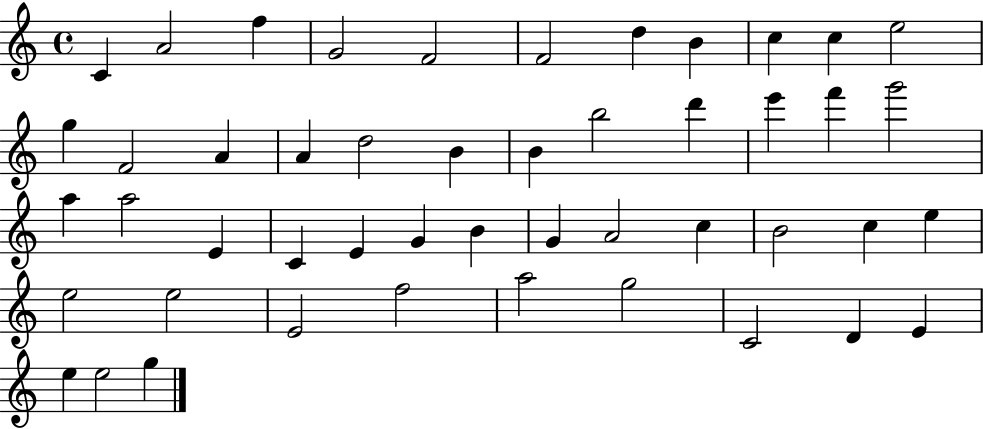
C4/q A4/h F5/q G4/h F4/h F4/h D5/q B4/q C5/q C5/q E5/h G5/q F4/h A4/q A4/q D5/h B4/q B4/q B5/h D6/q E6/q F6/q G6/h A5/q A5/h E4/q C4/q E4/q G4/q B4/q G4/q A4/h C5/q B4/h C5/q E5/q E5/h E5/h E4/h F5/h A5/h G5/h C4/h D4/q E4/q E5/q E5/h G5/q